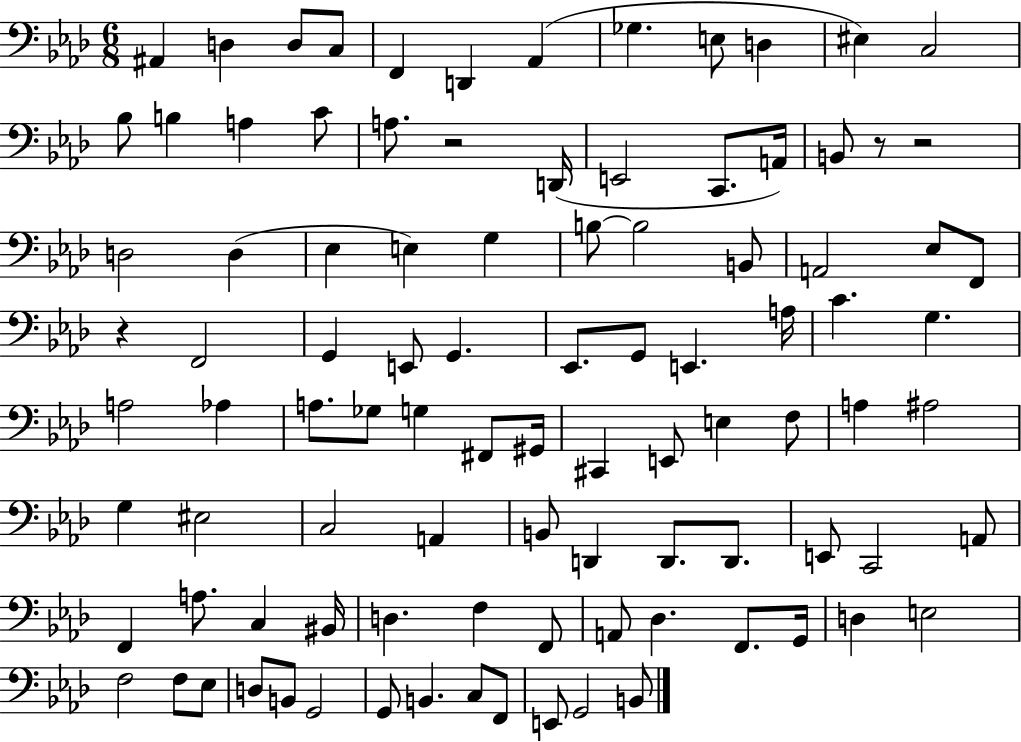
{
  \clef bass
  \numericTimeSignature
  \time 6/8
  \key aes \major
  ais,4 d4 d8 c8 | f,4 d,4 aes,4( | ges4. e8 d4 | eis4) c2 | \break bes8 b4 a4 c'8 | a8. r2 d,16( | e,2 c,8. a,16) | b,8 r8 r2 | \break d2 d4( | ees4 e4) g4 | b8~ b2 b,8 | a,2 ees8 f,8 | \break r4 f,2 | g,4 e,8 g,4. | ees,8. g,8 e,4. a16 | c'4. g4. | \break a2 aes4 | a8. ges8 g4 fis,8 gis,16 | cis,4 e,8 e4 f8 | a4 ais2 | \break g4 eis2 | c2 a,4 | b,8 d,4 d,8. d,8. | e,8 c,2 a,8 | \break f,4 a8. c4 bis,16 | d4. f4 f,8 | a,8 des4. f,8. g,16 | d4 e2 | \break f2 f8 ees8 | d8 b,8 g,2 | g,8 b,4. c8 f,8 | e,8 g,2 b,8 | \break \bar "|."
}